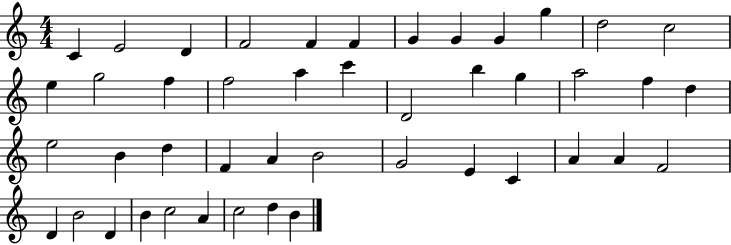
X:1
T:
M:4/4
L:1/8
K:C
C2 E4 D2 | F4 F2 F2 | G2 G2 G2 g2 | d4 c4 |
e2 g4 f2 | f4 a2 c'2 | D4 b2 g2 | a4 f2 d2 |
e4 B2 d2 | F2 A2 B4 | G4 E2 C2 | A2 A2 F4 |
D2 B4 D2 | B2 c4 A2 | c4 d2 B2 |]